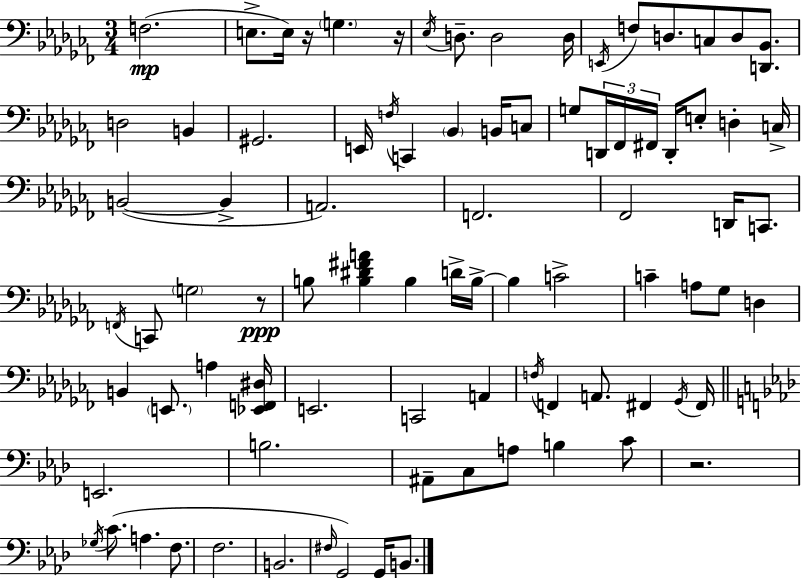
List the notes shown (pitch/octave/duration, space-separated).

F3/h. E3/e. E3/s R/s G3/q. R/s {Eb3/s} D3/e. D3/h D3/s {E2/s} F3/e D3/e. C3/e D3/e [D2,Bb2]/e. D3/h B2/q G#2/h. E2/s {F3/s} C2/q Bb2/q B2/s C3/e G3/e 3(D2/s Fb2/s F#2/s) D2/s E3/e D3/q C3/s B2/h B2/q A2/h. F2/h. Fb2/h D2/s C2/e. {F2/s} C2/e G3/h R/e B3/e [B3,D#4,F#4,A4]/q B3/q D4/s B3/s B3/q C4/h C4/q A3/e Gb3/e D3/q B2/q E2/e. A3/q [Eb2,F2,D#3]/s E2/h. C2/h A2/q {F3/s} F2/q A2/e. F#2/q {Gb2/s} F#2/s E2/h. B3/h. A#2/e C3/e A3/e B3/q C4/e R/h. {Gb3/s} C4/e. A3/q. F3/e. F3/h. B2/h. {F#3/s} G2/h G2/s B2/e.